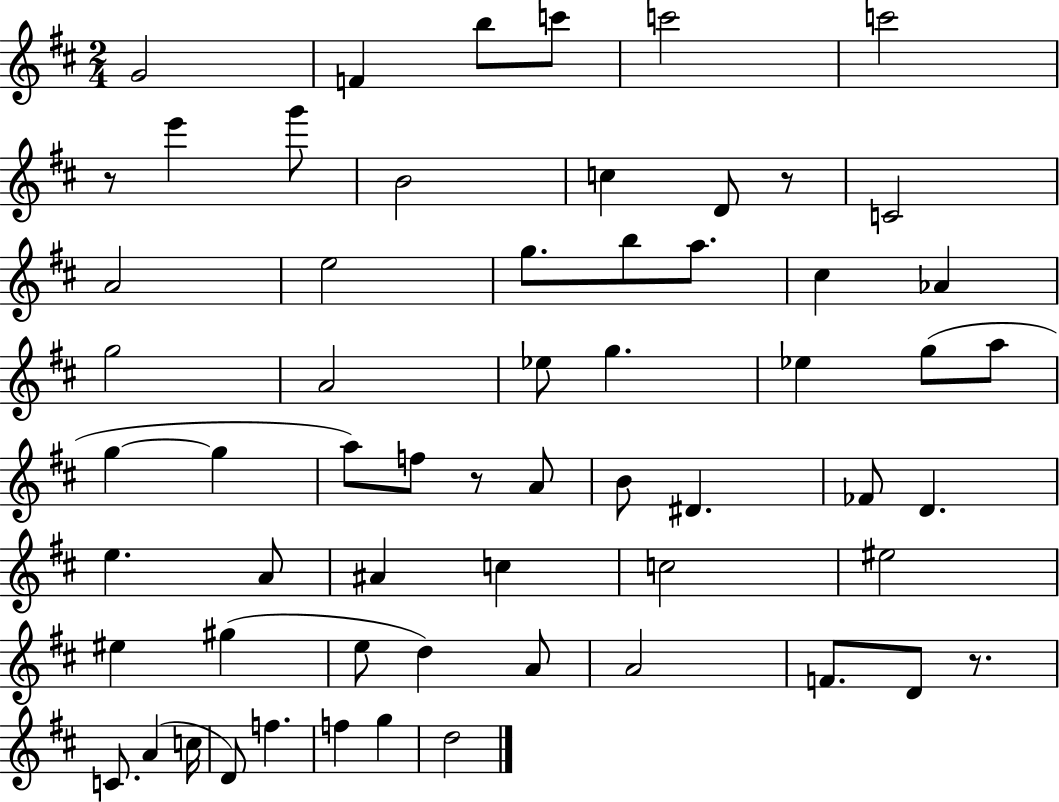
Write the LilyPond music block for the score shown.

{
  \clef treble
  \numericTimeSignature
  \time 2/4
  \key d \major
  g'2 | f'4 b''8 c'''8 | c'''2 | c'''2 | \break r8 e'''4 g'''8 | b'2 | c''4 d'8 r8 | c'2 | \break a'2 | e''2 | g''8. b''8 a''8. | cis''4 aes'4 | \break g''2 | a'2 | ees''8 g''4. | ees''4 g''8( a''8 | \break g''4~ g''4 | a''8) f''8 r8 a'8 | b'8 dis'4. | fes'8 d'4. | \break e''4. a'8 | ais'4 c''4 | c''2 | eis''2 | \break eis''4 gis''4( | e''8 d''4) a'8 | a'2 | f'8. d'8 r8. | \break c'8. a'4( c''16 | d'8) f''4. | f''4 g''4 | d''2 | \break \bar "|."
}